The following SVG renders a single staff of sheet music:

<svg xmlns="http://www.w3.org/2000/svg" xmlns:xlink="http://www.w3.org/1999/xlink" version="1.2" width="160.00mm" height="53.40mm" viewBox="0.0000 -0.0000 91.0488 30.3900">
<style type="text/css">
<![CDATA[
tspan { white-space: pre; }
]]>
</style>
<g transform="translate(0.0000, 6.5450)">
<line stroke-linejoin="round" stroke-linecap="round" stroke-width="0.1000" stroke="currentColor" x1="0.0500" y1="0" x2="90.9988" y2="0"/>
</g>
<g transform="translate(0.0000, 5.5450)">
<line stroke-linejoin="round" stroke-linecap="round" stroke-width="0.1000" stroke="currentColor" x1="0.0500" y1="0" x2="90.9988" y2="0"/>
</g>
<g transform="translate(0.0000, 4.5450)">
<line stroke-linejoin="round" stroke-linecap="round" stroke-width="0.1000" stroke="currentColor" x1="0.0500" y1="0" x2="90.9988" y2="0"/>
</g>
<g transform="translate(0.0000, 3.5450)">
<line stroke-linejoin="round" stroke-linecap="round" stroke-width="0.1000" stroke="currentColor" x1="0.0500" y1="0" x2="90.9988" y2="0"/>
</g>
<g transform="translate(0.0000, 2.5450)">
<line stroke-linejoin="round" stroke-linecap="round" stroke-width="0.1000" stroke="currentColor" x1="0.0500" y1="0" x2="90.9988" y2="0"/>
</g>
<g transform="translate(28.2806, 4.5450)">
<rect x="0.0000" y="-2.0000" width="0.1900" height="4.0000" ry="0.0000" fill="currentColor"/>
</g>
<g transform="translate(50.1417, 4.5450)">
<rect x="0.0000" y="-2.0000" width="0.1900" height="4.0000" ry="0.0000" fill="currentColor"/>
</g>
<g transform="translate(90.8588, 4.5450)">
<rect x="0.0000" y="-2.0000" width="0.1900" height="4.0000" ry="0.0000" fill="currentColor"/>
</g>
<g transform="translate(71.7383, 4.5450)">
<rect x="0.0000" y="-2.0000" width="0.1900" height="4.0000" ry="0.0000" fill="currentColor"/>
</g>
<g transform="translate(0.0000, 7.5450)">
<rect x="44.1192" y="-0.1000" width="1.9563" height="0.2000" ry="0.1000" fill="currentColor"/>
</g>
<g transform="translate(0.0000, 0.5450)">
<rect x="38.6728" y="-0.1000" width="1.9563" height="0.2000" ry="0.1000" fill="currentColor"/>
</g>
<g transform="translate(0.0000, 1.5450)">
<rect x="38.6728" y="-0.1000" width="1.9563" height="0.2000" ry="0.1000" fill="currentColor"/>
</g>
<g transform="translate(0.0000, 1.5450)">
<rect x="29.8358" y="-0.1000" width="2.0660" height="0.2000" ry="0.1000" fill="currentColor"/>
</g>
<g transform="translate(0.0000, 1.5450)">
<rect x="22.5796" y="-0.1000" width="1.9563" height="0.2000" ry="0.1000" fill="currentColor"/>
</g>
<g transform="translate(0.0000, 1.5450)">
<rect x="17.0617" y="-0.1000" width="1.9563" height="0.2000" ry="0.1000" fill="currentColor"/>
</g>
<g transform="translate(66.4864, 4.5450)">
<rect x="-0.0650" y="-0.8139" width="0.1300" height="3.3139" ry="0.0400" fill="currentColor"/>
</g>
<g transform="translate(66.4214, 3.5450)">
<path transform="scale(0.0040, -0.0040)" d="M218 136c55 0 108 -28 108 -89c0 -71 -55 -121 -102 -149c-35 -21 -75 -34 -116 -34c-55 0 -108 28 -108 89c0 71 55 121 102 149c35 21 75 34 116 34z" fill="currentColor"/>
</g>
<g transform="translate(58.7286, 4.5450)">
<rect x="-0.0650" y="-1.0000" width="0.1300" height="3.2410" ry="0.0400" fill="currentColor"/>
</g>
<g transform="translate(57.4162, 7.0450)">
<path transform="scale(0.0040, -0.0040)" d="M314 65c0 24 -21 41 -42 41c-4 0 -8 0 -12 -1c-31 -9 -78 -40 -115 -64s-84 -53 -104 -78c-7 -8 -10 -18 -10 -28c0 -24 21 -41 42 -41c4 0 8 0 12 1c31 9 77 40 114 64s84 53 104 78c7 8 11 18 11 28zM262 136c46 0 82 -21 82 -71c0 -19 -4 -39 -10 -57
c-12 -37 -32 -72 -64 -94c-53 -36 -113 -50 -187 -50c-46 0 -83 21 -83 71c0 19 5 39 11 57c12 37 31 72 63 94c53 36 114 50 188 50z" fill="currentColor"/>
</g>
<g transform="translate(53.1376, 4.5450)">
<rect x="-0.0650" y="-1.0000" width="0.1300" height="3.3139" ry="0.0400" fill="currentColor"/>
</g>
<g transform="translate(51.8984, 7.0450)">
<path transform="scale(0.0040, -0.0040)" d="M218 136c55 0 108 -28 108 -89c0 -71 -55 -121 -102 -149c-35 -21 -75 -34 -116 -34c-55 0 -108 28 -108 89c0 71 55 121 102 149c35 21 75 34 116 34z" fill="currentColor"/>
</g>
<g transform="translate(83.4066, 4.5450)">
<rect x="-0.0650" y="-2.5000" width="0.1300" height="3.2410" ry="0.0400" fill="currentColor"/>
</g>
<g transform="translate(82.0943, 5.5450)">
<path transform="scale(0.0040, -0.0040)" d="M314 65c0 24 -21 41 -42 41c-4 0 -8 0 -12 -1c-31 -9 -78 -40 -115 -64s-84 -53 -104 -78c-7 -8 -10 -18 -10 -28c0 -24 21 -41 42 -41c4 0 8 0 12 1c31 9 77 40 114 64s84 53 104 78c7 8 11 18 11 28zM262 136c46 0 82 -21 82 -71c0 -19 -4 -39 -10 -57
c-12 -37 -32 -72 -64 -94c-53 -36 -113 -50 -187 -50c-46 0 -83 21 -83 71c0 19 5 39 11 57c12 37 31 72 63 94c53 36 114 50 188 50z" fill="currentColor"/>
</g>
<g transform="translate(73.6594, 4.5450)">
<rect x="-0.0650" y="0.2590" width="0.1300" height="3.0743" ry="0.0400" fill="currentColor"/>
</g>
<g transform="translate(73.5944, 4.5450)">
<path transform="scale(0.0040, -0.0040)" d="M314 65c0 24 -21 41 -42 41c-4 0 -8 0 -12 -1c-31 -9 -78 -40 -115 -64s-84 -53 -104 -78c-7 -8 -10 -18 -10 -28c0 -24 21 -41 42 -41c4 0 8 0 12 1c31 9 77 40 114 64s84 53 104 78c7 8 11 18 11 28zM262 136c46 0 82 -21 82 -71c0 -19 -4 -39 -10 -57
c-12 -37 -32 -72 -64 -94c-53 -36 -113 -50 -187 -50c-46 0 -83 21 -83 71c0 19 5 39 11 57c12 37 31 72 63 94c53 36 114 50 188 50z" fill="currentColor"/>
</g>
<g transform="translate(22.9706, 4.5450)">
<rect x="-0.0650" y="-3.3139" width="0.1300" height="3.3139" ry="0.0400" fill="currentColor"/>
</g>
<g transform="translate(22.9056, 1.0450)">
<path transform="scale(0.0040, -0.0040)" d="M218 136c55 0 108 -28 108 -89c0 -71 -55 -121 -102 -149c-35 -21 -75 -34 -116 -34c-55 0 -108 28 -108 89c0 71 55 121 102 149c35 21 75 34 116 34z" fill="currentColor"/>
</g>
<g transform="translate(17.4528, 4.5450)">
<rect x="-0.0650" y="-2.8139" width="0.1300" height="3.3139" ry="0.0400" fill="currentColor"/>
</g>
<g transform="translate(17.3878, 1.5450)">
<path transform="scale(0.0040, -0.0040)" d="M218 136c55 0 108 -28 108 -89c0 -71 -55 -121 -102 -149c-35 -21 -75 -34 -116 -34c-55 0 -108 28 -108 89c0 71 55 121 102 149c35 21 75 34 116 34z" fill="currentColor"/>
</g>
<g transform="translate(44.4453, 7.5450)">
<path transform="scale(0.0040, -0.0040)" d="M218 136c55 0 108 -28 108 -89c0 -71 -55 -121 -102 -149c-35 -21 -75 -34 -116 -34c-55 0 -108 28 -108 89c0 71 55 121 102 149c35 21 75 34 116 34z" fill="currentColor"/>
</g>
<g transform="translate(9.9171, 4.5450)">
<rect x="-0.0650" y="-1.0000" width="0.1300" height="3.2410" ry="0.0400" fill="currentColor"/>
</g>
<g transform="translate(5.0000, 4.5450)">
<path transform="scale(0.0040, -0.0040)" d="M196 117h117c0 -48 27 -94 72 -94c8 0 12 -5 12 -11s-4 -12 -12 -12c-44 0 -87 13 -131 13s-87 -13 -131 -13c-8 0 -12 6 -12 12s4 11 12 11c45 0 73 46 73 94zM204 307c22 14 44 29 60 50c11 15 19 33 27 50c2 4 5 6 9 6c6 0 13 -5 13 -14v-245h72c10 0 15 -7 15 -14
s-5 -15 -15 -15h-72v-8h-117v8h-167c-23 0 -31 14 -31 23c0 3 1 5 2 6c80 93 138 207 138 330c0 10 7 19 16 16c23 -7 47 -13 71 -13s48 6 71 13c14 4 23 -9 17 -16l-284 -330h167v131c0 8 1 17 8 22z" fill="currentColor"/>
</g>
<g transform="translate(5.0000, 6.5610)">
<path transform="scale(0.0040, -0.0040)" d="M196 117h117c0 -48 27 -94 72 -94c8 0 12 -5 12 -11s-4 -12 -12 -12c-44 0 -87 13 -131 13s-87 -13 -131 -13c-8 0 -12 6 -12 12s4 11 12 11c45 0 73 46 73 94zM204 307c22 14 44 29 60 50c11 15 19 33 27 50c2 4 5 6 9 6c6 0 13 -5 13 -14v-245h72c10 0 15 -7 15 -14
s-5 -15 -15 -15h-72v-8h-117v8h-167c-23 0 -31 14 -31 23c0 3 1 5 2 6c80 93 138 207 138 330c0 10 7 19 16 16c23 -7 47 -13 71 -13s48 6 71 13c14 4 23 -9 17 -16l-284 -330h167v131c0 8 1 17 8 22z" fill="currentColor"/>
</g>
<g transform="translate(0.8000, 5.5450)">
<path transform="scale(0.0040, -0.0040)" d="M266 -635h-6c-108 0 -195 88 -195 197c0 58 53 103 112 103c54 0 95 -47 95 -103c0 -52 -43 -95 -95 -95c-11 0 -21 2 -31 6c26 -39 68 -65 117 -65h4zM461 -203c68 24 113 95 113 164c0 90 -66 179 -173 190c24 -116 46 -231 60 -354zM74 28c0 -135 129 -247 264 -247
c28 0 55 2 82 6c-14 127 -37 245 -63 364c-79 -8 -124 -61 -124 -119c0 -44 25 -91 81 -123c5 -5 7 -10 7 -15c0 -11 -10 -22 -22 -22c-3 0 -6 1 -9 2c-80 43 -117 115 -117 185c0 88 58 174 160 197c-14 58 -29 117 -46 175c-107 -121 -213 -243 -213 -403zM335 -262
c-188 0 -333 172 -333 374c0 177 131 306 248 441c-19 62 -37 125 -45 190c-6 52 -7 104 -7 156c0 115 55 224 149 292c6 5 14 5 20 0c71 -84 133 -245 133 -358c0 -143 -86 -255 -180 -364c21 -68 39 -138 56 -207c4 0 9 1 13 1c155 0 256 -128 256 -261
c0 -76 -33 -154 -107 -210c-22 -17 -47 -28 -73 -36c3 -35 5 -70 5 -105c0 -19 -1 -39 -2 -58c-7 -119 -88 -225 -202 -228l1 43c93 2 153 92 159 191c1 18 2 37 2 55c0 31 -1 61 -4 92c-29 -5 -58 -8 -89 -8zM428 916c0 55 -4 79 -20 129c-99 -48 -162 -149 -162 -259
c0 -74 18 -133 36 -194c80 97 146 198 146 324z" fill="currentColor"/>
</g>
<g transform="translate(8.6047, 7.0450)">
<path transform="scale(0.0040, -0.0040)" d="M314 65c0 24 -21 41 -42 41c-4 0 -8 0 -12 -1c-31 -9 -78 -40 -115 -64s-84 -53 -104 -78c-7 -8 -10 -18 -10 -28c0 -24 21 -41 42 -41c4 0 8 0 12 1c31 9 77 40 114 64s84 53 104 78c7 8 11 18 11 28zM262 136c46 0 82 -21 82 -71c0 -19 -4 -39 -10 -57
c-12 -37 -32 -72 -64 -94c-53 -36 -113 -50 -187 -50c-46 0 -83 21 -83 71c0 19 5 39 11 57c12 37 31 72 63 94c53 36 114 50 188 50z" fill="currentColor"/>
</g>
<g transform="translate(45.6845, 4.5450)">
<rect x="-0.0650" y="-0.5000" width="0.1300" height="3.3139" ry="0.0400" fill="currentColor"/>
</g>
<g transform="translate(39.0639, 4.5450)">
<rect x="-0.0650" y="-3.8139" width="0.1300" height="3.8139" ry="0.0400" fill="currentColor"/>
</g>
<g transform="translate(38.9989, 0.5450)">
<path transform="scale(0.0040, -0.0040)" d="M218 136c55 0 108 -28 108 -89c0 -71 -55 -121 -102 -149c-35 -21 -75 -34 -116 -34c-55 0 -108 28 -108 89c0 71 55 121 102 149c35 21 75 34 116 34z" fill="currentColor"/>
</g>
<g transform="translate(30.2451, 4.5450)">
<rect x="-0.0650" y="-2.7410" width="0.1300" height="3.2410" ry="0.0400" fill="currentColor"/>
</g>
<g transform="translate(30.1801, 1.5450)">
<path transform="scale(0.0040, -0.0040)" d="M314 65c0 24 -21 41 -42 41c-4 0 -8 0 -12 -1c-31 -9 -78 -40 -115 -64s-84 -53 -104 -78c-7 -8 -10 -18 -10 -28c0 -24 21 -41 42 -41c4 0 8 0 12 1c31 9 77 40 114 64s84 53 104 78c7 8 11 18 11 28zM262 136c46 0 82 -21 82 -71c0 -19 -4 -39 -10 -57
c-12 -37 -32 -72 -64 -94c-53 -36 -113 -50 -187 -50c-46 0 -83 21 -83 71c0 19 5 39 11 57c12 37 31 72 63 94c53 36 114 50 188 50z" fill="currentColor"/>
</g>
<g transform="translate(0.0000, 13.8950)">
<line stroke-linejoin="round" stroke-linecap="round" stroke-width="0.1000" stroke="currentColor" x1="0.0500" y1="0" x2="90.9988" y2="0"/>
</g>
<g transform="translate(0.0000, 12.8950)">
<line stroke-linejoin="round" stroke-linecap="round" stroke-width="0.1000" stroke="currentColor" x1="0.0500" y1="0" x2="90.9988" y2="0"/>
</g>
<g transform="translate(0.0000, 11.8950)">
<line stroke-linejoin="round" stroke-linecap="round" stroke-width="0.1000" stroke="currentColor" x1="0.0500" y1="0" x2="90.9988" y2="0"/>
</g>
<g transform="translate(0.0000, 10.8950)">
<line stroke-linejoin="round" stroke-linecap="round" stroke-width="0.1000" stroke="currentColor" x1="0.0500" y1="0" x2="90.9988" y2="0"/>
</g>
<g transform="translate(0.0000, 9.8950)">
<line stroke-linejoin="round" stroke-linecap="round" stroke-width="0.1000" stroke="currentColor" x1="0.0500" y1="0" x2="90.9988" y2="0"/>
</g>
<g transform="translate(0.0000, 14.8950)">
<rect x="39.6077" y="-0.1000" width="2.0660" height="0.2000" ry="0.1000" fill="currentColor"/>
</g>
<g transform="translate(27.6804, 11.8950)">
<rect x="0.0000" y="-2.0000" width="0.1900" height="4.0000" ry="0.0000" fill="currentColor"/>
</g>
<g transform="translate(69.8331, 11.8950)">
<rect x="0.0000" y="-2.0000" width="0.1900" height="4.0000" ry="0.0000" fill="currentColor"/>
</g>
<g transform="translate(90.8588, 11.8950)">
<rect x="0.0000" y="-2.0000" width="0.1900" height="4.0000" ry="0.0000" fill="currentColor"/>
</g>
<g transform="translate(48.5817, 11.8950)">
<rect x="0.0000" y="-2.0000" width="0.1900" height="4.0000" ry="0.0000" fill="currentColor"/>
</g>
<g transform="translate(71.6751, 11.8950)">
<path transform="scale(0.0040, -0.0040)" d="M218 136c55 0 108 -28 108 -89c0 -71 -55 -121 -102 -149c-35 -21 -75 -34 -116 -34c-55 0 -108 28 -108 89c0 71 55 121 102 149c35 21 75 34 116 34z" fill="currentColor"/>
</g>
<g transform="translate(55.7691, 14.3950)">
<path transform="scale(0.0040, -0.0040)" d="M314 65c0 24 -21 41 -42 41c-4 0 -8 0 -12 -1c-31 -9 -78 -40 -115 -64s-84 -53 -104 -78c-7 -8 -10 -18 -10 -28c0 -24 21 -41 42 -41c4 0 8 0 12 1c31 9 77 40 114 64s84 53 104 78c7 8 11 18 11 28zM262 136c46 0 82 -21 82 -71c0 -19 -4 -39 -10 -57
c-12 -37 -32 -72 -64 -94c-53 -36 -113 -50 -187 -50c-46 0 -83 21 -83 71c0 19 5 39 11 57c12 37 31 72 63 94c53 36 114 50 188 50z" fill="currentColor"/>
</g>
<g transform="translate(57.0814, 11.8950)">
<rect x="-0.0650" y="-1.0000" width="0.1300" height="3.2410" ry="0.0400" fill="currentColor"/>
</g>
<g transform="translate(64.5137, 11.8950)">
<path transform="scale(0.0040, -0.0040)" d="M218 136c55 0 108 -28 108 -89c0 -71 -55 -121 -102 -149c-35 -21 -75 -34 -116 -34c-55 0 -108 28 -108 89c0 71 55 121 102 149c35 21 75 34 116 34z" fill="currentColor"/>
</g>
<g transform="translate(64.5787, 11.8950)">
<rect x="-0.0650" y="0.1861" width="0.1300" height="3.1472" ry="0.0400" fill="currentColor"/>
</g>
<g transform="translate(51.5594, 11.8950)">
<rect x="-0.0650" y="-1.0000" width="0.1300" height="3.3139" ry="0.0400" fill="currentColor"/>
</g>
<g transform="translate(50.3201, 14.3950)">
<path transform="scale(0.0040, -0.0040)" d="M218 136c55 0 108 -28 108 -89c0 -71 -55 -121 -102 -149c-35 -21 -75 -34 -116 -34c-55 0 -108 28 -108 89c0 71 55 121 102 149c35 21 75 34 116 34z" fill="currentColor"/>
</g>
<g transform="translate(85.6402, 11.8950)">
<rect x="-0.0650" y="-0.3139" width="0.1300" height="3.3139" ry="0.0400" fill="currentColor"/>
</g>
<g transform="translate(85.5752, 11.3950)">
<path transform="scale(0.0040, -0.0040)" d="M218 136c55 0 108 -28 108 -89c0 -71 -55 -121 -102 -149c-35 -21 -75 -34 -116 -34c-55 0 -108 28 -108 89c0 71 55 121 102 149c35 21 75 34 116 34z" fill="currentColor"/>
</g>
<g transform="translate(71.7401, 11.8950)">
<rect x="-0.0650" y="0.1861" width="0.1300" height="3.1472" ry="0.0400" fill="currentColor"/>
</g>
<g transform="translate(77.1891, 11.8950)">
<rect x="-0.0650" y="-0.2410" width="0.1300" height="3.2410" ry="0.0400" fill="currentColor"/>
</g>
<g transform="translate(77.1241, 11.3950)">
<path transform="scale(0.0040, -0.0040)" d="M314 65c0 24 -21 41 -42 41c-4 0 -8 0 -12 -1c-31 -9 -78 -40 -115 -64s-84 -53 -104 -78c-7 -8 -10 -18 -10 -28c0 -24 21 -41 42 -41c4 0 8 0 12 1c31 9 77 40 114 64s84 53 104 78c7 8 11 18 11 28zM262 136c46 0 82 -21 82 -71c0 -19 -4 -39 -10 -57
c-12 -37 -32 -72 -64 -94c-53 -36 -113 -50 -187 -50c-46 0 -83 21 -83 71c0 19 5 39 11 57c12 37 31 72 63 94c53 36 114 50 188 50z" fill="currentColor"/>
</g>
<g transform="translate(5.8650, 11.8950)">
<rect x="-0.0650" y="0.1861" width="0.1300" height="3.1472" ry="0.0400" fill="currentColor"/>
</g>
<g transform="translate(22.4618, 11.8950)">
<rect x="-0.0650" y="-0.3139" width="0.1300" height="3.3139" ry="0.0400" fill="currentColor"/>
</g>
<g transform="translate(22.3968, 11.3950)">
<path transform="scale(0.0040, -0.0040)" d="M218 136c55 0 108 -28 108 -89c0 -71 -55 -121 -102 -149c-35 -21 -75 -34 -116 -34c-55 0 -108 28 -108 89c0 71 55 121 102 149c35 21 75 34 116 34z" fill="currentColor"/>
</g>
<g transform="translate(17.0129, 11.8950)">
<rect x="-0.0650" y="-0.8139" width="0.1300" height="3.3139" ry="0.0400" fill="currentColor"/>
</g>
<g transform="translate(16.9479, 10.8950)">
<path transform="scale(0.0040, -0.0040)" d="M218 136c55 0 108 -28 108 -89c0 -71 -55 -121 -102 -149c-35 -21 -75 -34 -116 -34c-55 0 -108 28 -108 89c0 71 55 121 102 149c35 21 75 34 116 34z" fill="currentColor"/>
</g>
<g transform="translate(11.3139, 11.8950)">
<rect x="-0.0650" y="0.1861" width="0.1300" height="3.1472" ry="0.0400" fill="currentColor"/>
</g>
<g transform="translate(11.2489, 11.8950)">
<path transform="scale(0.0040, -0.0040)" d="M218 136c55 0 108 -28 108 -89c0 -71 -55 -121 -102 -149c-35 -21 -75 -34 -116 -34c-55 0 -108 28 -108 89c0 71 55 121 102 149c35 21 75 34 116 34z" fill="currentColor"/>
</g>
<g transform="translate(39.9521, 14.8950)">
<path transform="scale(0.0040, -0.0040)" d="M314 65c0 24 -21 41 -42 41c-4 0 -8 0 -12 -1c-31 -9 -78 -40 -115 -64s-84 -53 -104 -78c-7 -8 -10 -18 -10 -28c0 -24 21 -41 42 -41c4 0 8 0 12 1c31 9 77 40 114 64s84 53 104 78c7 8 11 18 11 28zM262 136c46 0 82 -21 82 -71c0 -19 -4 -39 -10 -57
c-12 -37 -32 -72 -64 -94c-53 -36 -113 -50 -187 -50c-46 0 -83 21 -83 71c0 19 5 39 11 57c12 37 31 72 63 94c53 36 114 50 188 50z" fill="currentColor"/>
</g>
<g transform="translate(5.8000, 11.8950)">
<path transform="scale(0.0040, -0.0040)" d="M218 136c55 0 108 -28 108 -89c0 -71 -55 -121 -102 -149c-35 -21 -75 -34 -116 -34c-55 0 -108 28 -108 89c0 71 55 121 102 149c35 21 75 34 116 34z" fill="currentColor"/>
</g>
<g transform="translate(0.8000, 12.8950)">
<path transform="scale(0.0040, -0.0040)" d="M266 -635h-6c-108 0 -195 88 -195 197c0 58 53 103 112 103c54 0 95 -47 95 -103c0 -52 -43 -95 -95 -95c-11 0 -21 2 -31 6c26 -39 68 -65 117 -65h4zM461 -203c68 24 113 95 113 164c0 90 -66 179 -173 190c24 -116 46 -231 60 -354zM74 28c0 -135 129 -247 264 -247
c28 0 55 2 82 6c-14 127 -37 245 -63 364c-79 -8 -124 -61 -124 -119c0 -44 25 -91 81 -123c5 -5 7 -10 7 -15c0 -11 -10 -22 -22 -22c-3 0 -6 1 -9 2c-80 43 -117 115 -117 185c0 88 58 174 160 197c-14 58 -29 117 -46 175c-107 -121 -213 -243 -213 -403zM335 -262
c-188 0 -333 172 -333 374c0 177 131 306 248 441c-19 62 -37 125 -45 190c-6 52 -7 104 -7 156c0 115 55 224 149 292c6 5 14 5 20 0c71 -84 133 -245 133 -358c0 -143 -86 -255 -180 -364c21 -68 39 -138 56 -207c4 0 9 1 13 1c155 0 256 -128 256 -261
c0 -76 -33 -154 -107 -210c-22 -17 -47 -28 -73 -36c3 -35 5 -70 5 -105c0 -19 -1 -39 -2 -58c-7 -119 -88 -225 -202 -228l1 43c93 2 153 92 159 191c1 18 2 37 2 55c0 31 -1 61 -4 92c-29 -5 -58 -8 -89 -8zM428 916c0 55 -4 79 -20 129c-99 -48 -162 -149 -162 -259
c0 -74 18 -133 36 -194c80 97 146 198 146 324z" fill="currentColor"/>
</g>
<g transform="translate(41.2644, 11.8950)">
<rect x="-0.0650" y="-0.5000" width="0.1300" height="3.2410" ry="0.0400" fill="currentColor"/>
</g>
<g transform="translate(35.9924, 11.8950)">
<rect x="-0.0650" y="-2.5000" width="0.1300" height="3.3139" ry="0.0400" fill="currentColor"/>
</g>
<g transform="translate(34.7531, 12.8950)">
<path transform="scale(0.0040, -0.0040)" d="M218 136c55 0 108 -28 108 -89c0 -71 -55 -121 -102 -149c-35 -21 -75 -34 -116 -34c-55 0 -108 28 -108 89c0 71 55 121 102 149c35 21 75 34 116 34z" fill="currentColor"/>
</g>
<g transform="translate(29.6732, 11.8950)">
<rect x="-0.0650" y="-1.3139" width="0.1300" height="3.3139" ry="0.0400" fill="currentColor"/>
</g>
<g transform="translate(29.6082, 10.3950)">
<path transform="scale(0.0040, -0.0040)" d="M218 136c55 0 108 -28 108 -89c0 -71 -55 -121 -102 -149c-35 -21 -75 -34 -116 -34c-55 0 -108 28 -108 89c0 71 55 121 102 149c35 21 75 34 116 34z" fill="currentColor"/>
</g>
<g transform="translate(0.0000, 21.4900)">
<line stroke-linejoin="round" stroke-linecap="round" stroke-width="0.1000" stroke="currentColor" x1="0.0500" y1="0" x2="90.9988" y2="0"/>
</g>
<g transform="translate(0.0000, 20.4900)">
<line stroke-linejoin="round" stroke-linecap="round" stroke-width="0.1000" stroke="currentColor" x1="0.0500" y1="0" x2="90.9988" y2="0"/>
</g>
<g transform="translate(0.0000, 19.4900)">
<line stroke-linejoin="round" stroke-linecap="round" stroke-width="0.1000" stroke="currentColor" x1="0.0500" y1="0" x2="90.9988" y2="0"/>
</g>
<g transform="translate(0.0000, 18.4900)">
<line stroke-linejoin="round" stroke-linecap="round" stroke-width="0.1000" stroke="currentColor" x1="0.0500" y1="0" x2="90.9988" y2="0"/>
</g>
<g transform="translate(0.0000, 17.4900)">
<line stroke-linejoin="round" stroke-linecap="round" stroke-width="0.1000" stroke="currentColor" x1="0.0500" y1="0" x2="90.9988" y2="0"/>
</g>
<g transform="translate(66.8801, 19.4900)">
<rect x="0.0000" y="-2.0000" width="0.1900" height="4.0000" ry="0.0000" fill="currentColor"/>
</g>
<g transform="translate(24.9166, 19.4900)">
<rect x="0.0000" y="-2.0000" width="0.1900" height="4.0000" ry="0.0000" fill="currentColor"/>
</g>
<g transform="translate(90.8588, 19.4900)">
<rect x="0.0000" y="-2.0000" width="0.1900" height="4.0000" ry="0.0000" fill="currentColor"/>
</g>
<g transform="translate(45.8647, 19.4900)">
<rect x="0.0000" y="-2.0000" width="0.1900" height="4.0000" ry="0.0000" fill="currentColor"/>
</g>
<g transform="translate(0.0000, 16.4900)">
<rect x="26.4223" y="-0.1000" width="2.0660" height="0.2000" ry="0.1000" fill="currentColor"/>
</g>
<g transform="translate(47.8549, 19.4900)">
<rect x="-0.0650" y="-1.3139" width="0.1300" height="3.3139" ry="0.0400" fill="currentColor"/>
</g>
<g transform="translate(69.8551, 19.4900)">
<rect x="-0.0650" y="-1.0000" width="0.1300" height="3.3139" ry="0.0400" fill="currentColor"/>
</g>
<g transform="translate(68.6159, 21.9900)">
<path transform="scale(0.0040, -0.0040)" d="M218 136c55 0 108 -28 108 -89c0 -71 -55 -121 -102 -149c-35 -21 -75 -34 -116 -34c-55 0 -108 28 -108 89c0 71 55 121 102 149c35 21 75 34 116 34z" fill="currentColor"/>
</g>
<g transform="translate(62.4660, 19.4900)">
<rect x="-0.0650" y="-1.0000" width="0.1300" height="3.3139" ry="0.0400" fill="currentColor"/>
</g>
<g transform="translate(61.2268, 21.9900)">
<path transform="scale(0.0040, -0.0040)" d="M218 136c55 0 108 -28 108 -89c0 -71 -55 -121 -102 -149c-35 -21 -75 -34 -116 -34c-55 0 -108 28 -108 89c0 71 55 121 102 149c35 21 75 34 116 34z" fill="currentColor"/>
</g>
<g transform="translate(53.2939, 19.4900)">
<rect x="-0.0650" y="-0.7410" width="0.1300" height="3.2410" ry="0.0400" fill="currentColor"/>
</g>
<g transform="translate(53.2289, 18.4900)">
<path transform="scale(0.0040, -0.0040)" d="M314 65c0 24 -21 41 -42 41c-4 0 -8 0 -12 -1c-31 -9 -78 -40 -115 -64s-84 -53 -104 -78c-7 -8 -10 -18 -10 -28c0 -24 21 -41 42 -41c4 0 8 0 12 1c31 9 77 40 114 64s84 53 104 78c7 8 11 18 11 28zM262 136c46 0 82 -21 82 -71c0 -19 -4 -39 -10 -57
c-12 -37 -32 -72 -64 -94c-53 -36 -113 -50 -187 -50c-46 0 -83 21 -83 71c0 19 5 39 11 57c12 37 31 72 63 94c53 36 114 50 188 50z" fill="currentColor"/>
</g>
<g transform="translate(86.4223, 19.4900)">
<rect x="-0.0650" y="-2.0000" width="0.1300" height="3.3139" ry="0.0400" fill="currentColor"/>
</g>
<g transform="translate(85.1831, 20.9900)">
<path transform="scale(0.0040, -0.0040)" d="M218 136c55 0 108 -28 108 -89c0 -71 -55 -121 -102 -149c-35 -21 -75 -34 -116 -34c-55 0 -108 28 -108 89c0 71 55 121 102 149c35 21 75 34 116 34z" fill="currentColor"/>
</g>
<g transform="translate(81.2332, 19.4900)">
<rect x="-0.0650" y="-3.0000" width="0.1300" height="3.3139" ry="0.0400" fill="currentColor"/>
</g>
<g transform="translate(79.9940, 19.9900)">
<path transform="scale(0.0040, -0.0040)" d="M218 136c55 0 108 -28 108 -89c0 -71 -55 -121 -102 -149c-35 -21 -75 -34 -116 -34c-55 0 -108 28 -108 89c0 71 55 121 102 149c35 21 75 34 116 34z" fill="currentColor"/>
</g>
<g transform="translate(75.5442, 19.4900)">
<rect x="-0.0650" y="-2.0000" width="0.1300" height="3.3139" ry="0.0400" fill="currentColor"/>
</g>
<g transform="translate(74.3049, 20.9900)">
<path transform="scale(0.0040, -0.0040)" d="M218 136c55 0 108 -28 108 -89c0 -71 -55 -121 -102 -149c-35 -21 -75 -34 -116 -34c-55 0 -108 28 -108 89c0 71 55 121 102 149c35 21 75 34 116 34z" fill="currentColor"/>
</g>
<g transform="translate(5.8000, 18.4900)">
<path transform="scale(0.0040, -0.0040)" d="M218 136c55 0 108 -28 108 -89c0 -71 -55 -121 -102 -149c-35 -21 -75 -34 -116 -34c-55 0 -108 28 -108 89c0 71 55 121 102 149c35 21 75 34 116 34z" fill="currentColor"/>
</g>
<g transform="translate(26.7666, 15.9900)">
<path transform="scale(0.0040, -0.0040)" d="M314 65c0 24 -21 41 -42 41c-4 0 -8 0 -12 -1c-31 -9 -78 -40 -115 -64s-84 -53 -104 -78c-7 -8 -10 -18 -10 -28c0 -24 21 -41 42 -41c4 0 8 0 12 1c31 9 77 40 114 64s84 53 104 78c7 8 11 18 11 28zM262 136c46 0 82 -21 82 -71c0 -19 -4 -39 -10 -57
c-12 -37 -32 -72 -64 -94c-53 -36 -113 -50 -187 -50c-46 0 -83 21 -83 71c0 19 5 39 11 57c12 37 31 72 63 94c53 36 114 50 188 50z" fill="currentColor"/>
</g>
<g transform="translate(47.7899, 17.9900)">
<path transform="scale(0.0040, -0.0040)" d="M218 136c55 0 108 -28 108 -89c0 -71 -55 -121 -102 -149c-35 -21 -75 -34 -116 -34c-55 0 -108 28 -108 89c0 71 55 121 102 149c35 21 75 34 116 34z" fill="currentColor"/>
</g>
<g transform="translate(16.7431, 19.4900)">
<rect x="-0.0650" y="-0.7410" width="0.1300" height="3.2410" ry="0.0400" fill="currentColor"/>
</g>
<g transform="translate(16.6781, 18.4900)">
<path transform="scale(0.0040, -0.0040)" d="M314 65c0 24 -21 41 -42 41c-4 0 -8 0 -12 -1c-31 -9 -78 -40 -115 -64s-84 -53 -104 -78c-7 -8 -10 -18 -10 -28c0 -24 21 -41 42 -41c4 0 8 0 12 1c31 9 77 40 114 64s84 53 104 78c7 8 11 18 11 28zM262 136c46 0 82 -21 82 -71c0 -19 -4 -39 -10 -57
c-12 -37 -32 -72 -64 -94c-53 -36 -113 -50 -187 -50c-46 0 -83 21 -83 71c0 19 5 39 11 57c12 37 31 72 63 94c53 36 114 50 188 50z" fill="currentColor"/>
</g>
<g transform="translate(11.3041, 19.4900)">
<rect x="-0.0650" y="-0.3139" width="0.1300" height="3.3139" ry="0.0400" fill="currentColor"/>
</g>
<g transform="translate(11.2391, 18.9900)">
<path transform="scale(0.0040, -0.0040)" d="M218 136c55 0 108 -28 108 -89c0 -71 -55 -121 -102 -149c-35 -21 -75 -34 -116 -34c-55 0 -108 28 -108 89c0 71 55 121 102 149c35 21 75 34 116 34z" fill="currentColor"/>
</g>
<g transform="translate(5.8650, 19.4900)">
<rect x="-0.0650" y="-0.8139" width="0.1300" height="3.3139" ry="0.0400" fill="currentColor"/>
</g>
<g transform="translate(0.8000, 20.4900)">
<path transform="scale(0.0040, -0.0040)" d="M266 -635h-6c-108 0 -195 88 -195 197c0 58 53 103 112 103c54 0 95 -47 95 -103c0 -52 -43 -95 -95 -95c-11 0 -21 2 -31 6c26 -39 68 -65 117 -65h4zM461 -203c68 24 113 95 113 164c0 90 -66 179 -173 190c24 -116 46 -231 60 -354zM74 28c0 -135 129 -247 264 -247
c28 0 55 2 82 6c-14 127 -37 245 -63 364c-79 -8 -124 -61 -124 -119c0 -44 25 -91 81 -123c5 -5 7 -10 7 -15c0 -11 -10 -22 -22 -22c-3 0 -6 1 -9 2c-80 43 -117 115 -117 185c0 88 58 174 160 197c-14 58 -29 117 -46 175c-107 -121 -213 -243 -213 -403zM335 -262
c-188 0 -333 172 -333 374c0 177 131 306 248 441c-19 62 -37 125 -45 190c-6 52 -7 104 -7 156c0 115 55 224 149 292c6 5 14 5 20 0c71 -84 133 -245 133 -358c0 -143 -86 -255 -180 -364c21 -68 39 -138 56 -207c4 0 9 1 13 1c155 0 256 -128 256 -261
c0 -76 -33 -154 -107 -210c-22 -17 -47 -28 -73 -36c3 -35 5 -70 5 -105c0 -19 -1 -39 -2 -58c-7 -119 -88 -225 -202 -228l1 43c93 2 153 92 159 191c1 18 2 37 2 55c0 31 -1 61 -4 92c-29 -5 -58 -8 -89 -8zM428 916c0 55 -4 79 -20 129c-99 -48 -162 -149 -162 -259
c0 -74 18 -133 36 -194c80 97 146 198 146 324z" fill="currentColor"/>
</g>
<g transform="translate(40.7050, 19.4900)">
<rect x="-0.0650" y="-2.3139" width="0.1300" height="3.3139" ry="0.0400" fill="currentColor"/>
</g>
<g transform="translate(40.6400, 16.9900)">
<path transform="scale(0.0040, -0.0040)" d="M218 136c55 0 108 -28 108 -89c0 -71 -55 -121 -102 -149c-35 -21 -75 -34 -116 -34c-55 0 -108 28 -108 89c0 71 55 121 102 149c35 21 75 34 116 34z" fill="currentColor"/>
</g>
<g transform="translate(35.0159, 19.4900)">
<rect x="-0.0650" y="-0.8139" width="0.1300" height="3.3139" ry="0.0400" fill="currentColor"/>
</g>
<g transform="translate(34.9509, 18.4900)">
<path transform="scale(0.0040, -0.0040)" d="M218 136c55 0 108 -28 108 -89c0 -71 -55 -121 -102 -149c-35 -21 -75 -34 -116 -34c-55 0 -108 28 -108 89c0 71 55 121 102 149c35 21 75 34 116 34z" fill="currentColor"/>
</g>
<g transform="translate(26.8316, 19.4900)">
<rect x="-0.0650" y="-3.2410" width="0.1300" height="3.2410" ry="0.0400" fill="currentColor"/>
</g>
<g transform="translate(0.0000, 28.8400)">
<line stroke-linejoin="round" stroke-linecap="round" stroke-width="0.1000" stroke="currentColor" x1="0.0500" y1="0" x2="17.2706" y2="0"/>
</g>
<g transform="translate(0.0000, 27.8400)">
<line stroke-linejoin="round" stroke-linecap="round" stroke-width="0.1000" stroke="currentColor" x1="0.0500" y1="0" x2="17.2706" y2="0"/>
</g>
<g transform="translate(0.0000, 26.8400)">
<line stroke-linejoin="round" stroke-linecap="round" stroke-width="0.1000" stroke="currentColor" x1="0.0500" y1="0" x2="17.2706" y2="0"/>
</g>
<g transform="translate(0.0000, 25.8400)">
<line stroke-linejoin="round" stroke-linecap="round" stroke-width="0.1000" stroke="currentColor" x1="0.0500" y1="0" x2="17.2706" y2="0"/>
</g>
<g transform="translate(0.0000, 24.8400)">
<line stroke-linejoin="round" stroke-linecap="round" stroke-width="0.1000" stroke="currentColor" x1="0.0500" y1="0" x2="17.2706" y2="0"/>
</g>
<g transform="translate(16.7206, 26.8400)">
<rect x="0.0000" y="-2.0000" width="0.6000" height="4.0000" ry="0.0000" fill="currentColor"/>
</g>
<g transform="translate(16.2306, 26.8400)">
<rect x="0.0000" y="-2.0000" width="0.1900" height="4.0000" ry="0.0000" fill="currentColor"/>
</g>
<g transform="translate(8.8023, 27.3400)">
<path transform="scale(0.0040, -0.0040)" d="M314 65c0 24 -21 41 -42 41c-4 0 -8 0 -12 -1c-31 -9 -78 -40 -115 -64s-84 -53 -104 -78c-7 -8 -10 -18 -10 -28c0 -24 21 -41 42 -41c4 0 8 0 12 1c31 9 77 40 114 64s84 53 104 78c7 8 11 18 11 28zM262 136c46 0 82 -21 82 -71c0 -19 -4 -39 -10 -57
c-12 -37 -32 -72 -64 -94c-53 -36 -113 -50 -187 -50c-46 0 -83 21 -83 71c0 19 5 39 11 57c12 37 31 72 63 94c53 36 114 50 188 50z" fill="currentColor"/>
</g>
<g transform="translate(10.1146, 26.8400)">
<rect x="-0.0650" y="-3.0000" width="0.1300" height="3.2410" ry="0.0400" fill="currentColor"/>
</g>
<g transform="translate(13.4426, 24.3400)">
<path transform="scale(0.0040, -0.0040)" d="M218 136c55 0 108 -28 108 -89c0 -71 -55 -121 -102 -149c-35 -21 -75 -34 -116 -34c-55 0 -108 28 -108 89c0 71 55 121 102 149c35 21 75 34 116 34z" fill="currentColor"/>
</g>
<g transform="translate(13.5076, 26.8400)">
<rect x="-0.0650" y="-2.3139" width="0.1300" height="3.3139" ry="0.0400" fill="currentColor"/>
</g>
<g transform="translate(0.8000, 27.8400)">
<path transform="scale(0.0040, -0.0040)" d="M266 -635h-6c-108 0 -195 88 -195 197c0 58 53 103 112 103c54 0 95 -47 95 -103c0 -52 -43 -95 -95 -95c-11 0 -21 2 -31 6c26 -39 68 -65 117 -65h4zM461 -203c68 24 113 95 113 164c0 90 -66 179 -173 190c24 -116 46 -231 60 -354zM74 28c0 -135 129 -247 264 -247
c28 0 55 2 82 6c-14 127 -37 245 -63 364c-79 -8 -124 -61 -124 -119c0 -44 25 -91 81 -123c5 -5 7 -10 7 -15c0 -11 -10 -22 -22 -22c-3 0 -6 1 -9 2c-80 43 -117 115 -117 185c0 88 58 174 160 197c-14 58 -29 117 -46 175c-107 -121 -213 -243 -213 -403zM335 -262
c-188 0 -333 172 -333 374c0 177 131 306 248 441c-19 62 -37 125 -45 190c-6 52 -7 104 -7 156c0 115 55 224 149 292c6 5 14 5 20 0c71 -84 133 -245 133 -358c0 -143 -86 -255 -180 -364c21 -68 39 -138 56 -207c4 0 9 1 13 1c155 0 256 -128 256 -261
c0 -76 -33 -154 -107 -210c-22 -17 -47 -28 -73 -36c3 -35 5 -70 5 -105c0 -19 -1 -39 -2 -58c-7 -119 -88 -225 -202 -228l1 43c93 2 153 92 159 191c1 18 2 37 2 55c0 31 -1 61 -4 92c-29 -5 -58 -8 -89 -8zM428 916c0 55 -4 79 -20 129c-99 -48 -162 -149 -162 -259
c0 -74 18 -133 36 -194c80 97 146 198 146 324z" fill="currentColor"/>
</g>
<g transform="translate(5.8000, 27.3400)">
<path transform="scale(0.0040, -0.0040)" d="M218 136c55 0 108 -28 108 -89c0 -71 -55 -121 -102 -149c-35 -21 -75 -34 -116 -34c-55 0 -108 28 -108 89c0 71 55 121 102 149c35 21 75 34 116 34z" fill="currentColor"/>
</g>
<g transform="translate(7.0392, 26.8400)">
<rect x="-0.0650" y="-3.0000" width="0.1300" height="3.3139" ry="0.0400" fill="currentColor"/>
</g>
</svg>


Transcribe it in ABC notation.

X:1
T:
M:4/4
L:1/8
K:C
D4 a2 b2 | a4 c'2 C2 | D2 D4 d2 | B4 G4 |
B2 B2 d2 c2 | e2 G2 C4 | D2 D4 B2 | B2 c4 c2 |
d2 c2 d4 | b4 d2 g2 | e2 d4 D2 | D2 F2 A2 F2 |
A2 A4 g2 |]